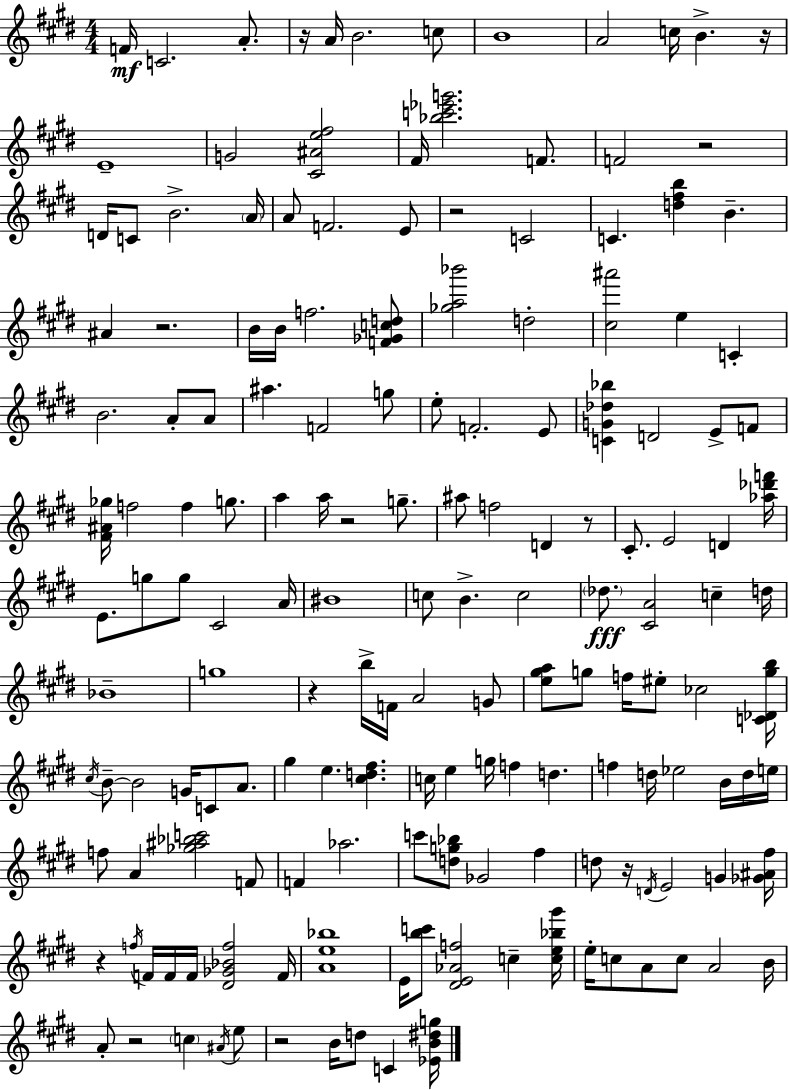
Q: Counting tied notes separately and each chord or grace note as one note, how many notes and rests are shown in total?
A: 163